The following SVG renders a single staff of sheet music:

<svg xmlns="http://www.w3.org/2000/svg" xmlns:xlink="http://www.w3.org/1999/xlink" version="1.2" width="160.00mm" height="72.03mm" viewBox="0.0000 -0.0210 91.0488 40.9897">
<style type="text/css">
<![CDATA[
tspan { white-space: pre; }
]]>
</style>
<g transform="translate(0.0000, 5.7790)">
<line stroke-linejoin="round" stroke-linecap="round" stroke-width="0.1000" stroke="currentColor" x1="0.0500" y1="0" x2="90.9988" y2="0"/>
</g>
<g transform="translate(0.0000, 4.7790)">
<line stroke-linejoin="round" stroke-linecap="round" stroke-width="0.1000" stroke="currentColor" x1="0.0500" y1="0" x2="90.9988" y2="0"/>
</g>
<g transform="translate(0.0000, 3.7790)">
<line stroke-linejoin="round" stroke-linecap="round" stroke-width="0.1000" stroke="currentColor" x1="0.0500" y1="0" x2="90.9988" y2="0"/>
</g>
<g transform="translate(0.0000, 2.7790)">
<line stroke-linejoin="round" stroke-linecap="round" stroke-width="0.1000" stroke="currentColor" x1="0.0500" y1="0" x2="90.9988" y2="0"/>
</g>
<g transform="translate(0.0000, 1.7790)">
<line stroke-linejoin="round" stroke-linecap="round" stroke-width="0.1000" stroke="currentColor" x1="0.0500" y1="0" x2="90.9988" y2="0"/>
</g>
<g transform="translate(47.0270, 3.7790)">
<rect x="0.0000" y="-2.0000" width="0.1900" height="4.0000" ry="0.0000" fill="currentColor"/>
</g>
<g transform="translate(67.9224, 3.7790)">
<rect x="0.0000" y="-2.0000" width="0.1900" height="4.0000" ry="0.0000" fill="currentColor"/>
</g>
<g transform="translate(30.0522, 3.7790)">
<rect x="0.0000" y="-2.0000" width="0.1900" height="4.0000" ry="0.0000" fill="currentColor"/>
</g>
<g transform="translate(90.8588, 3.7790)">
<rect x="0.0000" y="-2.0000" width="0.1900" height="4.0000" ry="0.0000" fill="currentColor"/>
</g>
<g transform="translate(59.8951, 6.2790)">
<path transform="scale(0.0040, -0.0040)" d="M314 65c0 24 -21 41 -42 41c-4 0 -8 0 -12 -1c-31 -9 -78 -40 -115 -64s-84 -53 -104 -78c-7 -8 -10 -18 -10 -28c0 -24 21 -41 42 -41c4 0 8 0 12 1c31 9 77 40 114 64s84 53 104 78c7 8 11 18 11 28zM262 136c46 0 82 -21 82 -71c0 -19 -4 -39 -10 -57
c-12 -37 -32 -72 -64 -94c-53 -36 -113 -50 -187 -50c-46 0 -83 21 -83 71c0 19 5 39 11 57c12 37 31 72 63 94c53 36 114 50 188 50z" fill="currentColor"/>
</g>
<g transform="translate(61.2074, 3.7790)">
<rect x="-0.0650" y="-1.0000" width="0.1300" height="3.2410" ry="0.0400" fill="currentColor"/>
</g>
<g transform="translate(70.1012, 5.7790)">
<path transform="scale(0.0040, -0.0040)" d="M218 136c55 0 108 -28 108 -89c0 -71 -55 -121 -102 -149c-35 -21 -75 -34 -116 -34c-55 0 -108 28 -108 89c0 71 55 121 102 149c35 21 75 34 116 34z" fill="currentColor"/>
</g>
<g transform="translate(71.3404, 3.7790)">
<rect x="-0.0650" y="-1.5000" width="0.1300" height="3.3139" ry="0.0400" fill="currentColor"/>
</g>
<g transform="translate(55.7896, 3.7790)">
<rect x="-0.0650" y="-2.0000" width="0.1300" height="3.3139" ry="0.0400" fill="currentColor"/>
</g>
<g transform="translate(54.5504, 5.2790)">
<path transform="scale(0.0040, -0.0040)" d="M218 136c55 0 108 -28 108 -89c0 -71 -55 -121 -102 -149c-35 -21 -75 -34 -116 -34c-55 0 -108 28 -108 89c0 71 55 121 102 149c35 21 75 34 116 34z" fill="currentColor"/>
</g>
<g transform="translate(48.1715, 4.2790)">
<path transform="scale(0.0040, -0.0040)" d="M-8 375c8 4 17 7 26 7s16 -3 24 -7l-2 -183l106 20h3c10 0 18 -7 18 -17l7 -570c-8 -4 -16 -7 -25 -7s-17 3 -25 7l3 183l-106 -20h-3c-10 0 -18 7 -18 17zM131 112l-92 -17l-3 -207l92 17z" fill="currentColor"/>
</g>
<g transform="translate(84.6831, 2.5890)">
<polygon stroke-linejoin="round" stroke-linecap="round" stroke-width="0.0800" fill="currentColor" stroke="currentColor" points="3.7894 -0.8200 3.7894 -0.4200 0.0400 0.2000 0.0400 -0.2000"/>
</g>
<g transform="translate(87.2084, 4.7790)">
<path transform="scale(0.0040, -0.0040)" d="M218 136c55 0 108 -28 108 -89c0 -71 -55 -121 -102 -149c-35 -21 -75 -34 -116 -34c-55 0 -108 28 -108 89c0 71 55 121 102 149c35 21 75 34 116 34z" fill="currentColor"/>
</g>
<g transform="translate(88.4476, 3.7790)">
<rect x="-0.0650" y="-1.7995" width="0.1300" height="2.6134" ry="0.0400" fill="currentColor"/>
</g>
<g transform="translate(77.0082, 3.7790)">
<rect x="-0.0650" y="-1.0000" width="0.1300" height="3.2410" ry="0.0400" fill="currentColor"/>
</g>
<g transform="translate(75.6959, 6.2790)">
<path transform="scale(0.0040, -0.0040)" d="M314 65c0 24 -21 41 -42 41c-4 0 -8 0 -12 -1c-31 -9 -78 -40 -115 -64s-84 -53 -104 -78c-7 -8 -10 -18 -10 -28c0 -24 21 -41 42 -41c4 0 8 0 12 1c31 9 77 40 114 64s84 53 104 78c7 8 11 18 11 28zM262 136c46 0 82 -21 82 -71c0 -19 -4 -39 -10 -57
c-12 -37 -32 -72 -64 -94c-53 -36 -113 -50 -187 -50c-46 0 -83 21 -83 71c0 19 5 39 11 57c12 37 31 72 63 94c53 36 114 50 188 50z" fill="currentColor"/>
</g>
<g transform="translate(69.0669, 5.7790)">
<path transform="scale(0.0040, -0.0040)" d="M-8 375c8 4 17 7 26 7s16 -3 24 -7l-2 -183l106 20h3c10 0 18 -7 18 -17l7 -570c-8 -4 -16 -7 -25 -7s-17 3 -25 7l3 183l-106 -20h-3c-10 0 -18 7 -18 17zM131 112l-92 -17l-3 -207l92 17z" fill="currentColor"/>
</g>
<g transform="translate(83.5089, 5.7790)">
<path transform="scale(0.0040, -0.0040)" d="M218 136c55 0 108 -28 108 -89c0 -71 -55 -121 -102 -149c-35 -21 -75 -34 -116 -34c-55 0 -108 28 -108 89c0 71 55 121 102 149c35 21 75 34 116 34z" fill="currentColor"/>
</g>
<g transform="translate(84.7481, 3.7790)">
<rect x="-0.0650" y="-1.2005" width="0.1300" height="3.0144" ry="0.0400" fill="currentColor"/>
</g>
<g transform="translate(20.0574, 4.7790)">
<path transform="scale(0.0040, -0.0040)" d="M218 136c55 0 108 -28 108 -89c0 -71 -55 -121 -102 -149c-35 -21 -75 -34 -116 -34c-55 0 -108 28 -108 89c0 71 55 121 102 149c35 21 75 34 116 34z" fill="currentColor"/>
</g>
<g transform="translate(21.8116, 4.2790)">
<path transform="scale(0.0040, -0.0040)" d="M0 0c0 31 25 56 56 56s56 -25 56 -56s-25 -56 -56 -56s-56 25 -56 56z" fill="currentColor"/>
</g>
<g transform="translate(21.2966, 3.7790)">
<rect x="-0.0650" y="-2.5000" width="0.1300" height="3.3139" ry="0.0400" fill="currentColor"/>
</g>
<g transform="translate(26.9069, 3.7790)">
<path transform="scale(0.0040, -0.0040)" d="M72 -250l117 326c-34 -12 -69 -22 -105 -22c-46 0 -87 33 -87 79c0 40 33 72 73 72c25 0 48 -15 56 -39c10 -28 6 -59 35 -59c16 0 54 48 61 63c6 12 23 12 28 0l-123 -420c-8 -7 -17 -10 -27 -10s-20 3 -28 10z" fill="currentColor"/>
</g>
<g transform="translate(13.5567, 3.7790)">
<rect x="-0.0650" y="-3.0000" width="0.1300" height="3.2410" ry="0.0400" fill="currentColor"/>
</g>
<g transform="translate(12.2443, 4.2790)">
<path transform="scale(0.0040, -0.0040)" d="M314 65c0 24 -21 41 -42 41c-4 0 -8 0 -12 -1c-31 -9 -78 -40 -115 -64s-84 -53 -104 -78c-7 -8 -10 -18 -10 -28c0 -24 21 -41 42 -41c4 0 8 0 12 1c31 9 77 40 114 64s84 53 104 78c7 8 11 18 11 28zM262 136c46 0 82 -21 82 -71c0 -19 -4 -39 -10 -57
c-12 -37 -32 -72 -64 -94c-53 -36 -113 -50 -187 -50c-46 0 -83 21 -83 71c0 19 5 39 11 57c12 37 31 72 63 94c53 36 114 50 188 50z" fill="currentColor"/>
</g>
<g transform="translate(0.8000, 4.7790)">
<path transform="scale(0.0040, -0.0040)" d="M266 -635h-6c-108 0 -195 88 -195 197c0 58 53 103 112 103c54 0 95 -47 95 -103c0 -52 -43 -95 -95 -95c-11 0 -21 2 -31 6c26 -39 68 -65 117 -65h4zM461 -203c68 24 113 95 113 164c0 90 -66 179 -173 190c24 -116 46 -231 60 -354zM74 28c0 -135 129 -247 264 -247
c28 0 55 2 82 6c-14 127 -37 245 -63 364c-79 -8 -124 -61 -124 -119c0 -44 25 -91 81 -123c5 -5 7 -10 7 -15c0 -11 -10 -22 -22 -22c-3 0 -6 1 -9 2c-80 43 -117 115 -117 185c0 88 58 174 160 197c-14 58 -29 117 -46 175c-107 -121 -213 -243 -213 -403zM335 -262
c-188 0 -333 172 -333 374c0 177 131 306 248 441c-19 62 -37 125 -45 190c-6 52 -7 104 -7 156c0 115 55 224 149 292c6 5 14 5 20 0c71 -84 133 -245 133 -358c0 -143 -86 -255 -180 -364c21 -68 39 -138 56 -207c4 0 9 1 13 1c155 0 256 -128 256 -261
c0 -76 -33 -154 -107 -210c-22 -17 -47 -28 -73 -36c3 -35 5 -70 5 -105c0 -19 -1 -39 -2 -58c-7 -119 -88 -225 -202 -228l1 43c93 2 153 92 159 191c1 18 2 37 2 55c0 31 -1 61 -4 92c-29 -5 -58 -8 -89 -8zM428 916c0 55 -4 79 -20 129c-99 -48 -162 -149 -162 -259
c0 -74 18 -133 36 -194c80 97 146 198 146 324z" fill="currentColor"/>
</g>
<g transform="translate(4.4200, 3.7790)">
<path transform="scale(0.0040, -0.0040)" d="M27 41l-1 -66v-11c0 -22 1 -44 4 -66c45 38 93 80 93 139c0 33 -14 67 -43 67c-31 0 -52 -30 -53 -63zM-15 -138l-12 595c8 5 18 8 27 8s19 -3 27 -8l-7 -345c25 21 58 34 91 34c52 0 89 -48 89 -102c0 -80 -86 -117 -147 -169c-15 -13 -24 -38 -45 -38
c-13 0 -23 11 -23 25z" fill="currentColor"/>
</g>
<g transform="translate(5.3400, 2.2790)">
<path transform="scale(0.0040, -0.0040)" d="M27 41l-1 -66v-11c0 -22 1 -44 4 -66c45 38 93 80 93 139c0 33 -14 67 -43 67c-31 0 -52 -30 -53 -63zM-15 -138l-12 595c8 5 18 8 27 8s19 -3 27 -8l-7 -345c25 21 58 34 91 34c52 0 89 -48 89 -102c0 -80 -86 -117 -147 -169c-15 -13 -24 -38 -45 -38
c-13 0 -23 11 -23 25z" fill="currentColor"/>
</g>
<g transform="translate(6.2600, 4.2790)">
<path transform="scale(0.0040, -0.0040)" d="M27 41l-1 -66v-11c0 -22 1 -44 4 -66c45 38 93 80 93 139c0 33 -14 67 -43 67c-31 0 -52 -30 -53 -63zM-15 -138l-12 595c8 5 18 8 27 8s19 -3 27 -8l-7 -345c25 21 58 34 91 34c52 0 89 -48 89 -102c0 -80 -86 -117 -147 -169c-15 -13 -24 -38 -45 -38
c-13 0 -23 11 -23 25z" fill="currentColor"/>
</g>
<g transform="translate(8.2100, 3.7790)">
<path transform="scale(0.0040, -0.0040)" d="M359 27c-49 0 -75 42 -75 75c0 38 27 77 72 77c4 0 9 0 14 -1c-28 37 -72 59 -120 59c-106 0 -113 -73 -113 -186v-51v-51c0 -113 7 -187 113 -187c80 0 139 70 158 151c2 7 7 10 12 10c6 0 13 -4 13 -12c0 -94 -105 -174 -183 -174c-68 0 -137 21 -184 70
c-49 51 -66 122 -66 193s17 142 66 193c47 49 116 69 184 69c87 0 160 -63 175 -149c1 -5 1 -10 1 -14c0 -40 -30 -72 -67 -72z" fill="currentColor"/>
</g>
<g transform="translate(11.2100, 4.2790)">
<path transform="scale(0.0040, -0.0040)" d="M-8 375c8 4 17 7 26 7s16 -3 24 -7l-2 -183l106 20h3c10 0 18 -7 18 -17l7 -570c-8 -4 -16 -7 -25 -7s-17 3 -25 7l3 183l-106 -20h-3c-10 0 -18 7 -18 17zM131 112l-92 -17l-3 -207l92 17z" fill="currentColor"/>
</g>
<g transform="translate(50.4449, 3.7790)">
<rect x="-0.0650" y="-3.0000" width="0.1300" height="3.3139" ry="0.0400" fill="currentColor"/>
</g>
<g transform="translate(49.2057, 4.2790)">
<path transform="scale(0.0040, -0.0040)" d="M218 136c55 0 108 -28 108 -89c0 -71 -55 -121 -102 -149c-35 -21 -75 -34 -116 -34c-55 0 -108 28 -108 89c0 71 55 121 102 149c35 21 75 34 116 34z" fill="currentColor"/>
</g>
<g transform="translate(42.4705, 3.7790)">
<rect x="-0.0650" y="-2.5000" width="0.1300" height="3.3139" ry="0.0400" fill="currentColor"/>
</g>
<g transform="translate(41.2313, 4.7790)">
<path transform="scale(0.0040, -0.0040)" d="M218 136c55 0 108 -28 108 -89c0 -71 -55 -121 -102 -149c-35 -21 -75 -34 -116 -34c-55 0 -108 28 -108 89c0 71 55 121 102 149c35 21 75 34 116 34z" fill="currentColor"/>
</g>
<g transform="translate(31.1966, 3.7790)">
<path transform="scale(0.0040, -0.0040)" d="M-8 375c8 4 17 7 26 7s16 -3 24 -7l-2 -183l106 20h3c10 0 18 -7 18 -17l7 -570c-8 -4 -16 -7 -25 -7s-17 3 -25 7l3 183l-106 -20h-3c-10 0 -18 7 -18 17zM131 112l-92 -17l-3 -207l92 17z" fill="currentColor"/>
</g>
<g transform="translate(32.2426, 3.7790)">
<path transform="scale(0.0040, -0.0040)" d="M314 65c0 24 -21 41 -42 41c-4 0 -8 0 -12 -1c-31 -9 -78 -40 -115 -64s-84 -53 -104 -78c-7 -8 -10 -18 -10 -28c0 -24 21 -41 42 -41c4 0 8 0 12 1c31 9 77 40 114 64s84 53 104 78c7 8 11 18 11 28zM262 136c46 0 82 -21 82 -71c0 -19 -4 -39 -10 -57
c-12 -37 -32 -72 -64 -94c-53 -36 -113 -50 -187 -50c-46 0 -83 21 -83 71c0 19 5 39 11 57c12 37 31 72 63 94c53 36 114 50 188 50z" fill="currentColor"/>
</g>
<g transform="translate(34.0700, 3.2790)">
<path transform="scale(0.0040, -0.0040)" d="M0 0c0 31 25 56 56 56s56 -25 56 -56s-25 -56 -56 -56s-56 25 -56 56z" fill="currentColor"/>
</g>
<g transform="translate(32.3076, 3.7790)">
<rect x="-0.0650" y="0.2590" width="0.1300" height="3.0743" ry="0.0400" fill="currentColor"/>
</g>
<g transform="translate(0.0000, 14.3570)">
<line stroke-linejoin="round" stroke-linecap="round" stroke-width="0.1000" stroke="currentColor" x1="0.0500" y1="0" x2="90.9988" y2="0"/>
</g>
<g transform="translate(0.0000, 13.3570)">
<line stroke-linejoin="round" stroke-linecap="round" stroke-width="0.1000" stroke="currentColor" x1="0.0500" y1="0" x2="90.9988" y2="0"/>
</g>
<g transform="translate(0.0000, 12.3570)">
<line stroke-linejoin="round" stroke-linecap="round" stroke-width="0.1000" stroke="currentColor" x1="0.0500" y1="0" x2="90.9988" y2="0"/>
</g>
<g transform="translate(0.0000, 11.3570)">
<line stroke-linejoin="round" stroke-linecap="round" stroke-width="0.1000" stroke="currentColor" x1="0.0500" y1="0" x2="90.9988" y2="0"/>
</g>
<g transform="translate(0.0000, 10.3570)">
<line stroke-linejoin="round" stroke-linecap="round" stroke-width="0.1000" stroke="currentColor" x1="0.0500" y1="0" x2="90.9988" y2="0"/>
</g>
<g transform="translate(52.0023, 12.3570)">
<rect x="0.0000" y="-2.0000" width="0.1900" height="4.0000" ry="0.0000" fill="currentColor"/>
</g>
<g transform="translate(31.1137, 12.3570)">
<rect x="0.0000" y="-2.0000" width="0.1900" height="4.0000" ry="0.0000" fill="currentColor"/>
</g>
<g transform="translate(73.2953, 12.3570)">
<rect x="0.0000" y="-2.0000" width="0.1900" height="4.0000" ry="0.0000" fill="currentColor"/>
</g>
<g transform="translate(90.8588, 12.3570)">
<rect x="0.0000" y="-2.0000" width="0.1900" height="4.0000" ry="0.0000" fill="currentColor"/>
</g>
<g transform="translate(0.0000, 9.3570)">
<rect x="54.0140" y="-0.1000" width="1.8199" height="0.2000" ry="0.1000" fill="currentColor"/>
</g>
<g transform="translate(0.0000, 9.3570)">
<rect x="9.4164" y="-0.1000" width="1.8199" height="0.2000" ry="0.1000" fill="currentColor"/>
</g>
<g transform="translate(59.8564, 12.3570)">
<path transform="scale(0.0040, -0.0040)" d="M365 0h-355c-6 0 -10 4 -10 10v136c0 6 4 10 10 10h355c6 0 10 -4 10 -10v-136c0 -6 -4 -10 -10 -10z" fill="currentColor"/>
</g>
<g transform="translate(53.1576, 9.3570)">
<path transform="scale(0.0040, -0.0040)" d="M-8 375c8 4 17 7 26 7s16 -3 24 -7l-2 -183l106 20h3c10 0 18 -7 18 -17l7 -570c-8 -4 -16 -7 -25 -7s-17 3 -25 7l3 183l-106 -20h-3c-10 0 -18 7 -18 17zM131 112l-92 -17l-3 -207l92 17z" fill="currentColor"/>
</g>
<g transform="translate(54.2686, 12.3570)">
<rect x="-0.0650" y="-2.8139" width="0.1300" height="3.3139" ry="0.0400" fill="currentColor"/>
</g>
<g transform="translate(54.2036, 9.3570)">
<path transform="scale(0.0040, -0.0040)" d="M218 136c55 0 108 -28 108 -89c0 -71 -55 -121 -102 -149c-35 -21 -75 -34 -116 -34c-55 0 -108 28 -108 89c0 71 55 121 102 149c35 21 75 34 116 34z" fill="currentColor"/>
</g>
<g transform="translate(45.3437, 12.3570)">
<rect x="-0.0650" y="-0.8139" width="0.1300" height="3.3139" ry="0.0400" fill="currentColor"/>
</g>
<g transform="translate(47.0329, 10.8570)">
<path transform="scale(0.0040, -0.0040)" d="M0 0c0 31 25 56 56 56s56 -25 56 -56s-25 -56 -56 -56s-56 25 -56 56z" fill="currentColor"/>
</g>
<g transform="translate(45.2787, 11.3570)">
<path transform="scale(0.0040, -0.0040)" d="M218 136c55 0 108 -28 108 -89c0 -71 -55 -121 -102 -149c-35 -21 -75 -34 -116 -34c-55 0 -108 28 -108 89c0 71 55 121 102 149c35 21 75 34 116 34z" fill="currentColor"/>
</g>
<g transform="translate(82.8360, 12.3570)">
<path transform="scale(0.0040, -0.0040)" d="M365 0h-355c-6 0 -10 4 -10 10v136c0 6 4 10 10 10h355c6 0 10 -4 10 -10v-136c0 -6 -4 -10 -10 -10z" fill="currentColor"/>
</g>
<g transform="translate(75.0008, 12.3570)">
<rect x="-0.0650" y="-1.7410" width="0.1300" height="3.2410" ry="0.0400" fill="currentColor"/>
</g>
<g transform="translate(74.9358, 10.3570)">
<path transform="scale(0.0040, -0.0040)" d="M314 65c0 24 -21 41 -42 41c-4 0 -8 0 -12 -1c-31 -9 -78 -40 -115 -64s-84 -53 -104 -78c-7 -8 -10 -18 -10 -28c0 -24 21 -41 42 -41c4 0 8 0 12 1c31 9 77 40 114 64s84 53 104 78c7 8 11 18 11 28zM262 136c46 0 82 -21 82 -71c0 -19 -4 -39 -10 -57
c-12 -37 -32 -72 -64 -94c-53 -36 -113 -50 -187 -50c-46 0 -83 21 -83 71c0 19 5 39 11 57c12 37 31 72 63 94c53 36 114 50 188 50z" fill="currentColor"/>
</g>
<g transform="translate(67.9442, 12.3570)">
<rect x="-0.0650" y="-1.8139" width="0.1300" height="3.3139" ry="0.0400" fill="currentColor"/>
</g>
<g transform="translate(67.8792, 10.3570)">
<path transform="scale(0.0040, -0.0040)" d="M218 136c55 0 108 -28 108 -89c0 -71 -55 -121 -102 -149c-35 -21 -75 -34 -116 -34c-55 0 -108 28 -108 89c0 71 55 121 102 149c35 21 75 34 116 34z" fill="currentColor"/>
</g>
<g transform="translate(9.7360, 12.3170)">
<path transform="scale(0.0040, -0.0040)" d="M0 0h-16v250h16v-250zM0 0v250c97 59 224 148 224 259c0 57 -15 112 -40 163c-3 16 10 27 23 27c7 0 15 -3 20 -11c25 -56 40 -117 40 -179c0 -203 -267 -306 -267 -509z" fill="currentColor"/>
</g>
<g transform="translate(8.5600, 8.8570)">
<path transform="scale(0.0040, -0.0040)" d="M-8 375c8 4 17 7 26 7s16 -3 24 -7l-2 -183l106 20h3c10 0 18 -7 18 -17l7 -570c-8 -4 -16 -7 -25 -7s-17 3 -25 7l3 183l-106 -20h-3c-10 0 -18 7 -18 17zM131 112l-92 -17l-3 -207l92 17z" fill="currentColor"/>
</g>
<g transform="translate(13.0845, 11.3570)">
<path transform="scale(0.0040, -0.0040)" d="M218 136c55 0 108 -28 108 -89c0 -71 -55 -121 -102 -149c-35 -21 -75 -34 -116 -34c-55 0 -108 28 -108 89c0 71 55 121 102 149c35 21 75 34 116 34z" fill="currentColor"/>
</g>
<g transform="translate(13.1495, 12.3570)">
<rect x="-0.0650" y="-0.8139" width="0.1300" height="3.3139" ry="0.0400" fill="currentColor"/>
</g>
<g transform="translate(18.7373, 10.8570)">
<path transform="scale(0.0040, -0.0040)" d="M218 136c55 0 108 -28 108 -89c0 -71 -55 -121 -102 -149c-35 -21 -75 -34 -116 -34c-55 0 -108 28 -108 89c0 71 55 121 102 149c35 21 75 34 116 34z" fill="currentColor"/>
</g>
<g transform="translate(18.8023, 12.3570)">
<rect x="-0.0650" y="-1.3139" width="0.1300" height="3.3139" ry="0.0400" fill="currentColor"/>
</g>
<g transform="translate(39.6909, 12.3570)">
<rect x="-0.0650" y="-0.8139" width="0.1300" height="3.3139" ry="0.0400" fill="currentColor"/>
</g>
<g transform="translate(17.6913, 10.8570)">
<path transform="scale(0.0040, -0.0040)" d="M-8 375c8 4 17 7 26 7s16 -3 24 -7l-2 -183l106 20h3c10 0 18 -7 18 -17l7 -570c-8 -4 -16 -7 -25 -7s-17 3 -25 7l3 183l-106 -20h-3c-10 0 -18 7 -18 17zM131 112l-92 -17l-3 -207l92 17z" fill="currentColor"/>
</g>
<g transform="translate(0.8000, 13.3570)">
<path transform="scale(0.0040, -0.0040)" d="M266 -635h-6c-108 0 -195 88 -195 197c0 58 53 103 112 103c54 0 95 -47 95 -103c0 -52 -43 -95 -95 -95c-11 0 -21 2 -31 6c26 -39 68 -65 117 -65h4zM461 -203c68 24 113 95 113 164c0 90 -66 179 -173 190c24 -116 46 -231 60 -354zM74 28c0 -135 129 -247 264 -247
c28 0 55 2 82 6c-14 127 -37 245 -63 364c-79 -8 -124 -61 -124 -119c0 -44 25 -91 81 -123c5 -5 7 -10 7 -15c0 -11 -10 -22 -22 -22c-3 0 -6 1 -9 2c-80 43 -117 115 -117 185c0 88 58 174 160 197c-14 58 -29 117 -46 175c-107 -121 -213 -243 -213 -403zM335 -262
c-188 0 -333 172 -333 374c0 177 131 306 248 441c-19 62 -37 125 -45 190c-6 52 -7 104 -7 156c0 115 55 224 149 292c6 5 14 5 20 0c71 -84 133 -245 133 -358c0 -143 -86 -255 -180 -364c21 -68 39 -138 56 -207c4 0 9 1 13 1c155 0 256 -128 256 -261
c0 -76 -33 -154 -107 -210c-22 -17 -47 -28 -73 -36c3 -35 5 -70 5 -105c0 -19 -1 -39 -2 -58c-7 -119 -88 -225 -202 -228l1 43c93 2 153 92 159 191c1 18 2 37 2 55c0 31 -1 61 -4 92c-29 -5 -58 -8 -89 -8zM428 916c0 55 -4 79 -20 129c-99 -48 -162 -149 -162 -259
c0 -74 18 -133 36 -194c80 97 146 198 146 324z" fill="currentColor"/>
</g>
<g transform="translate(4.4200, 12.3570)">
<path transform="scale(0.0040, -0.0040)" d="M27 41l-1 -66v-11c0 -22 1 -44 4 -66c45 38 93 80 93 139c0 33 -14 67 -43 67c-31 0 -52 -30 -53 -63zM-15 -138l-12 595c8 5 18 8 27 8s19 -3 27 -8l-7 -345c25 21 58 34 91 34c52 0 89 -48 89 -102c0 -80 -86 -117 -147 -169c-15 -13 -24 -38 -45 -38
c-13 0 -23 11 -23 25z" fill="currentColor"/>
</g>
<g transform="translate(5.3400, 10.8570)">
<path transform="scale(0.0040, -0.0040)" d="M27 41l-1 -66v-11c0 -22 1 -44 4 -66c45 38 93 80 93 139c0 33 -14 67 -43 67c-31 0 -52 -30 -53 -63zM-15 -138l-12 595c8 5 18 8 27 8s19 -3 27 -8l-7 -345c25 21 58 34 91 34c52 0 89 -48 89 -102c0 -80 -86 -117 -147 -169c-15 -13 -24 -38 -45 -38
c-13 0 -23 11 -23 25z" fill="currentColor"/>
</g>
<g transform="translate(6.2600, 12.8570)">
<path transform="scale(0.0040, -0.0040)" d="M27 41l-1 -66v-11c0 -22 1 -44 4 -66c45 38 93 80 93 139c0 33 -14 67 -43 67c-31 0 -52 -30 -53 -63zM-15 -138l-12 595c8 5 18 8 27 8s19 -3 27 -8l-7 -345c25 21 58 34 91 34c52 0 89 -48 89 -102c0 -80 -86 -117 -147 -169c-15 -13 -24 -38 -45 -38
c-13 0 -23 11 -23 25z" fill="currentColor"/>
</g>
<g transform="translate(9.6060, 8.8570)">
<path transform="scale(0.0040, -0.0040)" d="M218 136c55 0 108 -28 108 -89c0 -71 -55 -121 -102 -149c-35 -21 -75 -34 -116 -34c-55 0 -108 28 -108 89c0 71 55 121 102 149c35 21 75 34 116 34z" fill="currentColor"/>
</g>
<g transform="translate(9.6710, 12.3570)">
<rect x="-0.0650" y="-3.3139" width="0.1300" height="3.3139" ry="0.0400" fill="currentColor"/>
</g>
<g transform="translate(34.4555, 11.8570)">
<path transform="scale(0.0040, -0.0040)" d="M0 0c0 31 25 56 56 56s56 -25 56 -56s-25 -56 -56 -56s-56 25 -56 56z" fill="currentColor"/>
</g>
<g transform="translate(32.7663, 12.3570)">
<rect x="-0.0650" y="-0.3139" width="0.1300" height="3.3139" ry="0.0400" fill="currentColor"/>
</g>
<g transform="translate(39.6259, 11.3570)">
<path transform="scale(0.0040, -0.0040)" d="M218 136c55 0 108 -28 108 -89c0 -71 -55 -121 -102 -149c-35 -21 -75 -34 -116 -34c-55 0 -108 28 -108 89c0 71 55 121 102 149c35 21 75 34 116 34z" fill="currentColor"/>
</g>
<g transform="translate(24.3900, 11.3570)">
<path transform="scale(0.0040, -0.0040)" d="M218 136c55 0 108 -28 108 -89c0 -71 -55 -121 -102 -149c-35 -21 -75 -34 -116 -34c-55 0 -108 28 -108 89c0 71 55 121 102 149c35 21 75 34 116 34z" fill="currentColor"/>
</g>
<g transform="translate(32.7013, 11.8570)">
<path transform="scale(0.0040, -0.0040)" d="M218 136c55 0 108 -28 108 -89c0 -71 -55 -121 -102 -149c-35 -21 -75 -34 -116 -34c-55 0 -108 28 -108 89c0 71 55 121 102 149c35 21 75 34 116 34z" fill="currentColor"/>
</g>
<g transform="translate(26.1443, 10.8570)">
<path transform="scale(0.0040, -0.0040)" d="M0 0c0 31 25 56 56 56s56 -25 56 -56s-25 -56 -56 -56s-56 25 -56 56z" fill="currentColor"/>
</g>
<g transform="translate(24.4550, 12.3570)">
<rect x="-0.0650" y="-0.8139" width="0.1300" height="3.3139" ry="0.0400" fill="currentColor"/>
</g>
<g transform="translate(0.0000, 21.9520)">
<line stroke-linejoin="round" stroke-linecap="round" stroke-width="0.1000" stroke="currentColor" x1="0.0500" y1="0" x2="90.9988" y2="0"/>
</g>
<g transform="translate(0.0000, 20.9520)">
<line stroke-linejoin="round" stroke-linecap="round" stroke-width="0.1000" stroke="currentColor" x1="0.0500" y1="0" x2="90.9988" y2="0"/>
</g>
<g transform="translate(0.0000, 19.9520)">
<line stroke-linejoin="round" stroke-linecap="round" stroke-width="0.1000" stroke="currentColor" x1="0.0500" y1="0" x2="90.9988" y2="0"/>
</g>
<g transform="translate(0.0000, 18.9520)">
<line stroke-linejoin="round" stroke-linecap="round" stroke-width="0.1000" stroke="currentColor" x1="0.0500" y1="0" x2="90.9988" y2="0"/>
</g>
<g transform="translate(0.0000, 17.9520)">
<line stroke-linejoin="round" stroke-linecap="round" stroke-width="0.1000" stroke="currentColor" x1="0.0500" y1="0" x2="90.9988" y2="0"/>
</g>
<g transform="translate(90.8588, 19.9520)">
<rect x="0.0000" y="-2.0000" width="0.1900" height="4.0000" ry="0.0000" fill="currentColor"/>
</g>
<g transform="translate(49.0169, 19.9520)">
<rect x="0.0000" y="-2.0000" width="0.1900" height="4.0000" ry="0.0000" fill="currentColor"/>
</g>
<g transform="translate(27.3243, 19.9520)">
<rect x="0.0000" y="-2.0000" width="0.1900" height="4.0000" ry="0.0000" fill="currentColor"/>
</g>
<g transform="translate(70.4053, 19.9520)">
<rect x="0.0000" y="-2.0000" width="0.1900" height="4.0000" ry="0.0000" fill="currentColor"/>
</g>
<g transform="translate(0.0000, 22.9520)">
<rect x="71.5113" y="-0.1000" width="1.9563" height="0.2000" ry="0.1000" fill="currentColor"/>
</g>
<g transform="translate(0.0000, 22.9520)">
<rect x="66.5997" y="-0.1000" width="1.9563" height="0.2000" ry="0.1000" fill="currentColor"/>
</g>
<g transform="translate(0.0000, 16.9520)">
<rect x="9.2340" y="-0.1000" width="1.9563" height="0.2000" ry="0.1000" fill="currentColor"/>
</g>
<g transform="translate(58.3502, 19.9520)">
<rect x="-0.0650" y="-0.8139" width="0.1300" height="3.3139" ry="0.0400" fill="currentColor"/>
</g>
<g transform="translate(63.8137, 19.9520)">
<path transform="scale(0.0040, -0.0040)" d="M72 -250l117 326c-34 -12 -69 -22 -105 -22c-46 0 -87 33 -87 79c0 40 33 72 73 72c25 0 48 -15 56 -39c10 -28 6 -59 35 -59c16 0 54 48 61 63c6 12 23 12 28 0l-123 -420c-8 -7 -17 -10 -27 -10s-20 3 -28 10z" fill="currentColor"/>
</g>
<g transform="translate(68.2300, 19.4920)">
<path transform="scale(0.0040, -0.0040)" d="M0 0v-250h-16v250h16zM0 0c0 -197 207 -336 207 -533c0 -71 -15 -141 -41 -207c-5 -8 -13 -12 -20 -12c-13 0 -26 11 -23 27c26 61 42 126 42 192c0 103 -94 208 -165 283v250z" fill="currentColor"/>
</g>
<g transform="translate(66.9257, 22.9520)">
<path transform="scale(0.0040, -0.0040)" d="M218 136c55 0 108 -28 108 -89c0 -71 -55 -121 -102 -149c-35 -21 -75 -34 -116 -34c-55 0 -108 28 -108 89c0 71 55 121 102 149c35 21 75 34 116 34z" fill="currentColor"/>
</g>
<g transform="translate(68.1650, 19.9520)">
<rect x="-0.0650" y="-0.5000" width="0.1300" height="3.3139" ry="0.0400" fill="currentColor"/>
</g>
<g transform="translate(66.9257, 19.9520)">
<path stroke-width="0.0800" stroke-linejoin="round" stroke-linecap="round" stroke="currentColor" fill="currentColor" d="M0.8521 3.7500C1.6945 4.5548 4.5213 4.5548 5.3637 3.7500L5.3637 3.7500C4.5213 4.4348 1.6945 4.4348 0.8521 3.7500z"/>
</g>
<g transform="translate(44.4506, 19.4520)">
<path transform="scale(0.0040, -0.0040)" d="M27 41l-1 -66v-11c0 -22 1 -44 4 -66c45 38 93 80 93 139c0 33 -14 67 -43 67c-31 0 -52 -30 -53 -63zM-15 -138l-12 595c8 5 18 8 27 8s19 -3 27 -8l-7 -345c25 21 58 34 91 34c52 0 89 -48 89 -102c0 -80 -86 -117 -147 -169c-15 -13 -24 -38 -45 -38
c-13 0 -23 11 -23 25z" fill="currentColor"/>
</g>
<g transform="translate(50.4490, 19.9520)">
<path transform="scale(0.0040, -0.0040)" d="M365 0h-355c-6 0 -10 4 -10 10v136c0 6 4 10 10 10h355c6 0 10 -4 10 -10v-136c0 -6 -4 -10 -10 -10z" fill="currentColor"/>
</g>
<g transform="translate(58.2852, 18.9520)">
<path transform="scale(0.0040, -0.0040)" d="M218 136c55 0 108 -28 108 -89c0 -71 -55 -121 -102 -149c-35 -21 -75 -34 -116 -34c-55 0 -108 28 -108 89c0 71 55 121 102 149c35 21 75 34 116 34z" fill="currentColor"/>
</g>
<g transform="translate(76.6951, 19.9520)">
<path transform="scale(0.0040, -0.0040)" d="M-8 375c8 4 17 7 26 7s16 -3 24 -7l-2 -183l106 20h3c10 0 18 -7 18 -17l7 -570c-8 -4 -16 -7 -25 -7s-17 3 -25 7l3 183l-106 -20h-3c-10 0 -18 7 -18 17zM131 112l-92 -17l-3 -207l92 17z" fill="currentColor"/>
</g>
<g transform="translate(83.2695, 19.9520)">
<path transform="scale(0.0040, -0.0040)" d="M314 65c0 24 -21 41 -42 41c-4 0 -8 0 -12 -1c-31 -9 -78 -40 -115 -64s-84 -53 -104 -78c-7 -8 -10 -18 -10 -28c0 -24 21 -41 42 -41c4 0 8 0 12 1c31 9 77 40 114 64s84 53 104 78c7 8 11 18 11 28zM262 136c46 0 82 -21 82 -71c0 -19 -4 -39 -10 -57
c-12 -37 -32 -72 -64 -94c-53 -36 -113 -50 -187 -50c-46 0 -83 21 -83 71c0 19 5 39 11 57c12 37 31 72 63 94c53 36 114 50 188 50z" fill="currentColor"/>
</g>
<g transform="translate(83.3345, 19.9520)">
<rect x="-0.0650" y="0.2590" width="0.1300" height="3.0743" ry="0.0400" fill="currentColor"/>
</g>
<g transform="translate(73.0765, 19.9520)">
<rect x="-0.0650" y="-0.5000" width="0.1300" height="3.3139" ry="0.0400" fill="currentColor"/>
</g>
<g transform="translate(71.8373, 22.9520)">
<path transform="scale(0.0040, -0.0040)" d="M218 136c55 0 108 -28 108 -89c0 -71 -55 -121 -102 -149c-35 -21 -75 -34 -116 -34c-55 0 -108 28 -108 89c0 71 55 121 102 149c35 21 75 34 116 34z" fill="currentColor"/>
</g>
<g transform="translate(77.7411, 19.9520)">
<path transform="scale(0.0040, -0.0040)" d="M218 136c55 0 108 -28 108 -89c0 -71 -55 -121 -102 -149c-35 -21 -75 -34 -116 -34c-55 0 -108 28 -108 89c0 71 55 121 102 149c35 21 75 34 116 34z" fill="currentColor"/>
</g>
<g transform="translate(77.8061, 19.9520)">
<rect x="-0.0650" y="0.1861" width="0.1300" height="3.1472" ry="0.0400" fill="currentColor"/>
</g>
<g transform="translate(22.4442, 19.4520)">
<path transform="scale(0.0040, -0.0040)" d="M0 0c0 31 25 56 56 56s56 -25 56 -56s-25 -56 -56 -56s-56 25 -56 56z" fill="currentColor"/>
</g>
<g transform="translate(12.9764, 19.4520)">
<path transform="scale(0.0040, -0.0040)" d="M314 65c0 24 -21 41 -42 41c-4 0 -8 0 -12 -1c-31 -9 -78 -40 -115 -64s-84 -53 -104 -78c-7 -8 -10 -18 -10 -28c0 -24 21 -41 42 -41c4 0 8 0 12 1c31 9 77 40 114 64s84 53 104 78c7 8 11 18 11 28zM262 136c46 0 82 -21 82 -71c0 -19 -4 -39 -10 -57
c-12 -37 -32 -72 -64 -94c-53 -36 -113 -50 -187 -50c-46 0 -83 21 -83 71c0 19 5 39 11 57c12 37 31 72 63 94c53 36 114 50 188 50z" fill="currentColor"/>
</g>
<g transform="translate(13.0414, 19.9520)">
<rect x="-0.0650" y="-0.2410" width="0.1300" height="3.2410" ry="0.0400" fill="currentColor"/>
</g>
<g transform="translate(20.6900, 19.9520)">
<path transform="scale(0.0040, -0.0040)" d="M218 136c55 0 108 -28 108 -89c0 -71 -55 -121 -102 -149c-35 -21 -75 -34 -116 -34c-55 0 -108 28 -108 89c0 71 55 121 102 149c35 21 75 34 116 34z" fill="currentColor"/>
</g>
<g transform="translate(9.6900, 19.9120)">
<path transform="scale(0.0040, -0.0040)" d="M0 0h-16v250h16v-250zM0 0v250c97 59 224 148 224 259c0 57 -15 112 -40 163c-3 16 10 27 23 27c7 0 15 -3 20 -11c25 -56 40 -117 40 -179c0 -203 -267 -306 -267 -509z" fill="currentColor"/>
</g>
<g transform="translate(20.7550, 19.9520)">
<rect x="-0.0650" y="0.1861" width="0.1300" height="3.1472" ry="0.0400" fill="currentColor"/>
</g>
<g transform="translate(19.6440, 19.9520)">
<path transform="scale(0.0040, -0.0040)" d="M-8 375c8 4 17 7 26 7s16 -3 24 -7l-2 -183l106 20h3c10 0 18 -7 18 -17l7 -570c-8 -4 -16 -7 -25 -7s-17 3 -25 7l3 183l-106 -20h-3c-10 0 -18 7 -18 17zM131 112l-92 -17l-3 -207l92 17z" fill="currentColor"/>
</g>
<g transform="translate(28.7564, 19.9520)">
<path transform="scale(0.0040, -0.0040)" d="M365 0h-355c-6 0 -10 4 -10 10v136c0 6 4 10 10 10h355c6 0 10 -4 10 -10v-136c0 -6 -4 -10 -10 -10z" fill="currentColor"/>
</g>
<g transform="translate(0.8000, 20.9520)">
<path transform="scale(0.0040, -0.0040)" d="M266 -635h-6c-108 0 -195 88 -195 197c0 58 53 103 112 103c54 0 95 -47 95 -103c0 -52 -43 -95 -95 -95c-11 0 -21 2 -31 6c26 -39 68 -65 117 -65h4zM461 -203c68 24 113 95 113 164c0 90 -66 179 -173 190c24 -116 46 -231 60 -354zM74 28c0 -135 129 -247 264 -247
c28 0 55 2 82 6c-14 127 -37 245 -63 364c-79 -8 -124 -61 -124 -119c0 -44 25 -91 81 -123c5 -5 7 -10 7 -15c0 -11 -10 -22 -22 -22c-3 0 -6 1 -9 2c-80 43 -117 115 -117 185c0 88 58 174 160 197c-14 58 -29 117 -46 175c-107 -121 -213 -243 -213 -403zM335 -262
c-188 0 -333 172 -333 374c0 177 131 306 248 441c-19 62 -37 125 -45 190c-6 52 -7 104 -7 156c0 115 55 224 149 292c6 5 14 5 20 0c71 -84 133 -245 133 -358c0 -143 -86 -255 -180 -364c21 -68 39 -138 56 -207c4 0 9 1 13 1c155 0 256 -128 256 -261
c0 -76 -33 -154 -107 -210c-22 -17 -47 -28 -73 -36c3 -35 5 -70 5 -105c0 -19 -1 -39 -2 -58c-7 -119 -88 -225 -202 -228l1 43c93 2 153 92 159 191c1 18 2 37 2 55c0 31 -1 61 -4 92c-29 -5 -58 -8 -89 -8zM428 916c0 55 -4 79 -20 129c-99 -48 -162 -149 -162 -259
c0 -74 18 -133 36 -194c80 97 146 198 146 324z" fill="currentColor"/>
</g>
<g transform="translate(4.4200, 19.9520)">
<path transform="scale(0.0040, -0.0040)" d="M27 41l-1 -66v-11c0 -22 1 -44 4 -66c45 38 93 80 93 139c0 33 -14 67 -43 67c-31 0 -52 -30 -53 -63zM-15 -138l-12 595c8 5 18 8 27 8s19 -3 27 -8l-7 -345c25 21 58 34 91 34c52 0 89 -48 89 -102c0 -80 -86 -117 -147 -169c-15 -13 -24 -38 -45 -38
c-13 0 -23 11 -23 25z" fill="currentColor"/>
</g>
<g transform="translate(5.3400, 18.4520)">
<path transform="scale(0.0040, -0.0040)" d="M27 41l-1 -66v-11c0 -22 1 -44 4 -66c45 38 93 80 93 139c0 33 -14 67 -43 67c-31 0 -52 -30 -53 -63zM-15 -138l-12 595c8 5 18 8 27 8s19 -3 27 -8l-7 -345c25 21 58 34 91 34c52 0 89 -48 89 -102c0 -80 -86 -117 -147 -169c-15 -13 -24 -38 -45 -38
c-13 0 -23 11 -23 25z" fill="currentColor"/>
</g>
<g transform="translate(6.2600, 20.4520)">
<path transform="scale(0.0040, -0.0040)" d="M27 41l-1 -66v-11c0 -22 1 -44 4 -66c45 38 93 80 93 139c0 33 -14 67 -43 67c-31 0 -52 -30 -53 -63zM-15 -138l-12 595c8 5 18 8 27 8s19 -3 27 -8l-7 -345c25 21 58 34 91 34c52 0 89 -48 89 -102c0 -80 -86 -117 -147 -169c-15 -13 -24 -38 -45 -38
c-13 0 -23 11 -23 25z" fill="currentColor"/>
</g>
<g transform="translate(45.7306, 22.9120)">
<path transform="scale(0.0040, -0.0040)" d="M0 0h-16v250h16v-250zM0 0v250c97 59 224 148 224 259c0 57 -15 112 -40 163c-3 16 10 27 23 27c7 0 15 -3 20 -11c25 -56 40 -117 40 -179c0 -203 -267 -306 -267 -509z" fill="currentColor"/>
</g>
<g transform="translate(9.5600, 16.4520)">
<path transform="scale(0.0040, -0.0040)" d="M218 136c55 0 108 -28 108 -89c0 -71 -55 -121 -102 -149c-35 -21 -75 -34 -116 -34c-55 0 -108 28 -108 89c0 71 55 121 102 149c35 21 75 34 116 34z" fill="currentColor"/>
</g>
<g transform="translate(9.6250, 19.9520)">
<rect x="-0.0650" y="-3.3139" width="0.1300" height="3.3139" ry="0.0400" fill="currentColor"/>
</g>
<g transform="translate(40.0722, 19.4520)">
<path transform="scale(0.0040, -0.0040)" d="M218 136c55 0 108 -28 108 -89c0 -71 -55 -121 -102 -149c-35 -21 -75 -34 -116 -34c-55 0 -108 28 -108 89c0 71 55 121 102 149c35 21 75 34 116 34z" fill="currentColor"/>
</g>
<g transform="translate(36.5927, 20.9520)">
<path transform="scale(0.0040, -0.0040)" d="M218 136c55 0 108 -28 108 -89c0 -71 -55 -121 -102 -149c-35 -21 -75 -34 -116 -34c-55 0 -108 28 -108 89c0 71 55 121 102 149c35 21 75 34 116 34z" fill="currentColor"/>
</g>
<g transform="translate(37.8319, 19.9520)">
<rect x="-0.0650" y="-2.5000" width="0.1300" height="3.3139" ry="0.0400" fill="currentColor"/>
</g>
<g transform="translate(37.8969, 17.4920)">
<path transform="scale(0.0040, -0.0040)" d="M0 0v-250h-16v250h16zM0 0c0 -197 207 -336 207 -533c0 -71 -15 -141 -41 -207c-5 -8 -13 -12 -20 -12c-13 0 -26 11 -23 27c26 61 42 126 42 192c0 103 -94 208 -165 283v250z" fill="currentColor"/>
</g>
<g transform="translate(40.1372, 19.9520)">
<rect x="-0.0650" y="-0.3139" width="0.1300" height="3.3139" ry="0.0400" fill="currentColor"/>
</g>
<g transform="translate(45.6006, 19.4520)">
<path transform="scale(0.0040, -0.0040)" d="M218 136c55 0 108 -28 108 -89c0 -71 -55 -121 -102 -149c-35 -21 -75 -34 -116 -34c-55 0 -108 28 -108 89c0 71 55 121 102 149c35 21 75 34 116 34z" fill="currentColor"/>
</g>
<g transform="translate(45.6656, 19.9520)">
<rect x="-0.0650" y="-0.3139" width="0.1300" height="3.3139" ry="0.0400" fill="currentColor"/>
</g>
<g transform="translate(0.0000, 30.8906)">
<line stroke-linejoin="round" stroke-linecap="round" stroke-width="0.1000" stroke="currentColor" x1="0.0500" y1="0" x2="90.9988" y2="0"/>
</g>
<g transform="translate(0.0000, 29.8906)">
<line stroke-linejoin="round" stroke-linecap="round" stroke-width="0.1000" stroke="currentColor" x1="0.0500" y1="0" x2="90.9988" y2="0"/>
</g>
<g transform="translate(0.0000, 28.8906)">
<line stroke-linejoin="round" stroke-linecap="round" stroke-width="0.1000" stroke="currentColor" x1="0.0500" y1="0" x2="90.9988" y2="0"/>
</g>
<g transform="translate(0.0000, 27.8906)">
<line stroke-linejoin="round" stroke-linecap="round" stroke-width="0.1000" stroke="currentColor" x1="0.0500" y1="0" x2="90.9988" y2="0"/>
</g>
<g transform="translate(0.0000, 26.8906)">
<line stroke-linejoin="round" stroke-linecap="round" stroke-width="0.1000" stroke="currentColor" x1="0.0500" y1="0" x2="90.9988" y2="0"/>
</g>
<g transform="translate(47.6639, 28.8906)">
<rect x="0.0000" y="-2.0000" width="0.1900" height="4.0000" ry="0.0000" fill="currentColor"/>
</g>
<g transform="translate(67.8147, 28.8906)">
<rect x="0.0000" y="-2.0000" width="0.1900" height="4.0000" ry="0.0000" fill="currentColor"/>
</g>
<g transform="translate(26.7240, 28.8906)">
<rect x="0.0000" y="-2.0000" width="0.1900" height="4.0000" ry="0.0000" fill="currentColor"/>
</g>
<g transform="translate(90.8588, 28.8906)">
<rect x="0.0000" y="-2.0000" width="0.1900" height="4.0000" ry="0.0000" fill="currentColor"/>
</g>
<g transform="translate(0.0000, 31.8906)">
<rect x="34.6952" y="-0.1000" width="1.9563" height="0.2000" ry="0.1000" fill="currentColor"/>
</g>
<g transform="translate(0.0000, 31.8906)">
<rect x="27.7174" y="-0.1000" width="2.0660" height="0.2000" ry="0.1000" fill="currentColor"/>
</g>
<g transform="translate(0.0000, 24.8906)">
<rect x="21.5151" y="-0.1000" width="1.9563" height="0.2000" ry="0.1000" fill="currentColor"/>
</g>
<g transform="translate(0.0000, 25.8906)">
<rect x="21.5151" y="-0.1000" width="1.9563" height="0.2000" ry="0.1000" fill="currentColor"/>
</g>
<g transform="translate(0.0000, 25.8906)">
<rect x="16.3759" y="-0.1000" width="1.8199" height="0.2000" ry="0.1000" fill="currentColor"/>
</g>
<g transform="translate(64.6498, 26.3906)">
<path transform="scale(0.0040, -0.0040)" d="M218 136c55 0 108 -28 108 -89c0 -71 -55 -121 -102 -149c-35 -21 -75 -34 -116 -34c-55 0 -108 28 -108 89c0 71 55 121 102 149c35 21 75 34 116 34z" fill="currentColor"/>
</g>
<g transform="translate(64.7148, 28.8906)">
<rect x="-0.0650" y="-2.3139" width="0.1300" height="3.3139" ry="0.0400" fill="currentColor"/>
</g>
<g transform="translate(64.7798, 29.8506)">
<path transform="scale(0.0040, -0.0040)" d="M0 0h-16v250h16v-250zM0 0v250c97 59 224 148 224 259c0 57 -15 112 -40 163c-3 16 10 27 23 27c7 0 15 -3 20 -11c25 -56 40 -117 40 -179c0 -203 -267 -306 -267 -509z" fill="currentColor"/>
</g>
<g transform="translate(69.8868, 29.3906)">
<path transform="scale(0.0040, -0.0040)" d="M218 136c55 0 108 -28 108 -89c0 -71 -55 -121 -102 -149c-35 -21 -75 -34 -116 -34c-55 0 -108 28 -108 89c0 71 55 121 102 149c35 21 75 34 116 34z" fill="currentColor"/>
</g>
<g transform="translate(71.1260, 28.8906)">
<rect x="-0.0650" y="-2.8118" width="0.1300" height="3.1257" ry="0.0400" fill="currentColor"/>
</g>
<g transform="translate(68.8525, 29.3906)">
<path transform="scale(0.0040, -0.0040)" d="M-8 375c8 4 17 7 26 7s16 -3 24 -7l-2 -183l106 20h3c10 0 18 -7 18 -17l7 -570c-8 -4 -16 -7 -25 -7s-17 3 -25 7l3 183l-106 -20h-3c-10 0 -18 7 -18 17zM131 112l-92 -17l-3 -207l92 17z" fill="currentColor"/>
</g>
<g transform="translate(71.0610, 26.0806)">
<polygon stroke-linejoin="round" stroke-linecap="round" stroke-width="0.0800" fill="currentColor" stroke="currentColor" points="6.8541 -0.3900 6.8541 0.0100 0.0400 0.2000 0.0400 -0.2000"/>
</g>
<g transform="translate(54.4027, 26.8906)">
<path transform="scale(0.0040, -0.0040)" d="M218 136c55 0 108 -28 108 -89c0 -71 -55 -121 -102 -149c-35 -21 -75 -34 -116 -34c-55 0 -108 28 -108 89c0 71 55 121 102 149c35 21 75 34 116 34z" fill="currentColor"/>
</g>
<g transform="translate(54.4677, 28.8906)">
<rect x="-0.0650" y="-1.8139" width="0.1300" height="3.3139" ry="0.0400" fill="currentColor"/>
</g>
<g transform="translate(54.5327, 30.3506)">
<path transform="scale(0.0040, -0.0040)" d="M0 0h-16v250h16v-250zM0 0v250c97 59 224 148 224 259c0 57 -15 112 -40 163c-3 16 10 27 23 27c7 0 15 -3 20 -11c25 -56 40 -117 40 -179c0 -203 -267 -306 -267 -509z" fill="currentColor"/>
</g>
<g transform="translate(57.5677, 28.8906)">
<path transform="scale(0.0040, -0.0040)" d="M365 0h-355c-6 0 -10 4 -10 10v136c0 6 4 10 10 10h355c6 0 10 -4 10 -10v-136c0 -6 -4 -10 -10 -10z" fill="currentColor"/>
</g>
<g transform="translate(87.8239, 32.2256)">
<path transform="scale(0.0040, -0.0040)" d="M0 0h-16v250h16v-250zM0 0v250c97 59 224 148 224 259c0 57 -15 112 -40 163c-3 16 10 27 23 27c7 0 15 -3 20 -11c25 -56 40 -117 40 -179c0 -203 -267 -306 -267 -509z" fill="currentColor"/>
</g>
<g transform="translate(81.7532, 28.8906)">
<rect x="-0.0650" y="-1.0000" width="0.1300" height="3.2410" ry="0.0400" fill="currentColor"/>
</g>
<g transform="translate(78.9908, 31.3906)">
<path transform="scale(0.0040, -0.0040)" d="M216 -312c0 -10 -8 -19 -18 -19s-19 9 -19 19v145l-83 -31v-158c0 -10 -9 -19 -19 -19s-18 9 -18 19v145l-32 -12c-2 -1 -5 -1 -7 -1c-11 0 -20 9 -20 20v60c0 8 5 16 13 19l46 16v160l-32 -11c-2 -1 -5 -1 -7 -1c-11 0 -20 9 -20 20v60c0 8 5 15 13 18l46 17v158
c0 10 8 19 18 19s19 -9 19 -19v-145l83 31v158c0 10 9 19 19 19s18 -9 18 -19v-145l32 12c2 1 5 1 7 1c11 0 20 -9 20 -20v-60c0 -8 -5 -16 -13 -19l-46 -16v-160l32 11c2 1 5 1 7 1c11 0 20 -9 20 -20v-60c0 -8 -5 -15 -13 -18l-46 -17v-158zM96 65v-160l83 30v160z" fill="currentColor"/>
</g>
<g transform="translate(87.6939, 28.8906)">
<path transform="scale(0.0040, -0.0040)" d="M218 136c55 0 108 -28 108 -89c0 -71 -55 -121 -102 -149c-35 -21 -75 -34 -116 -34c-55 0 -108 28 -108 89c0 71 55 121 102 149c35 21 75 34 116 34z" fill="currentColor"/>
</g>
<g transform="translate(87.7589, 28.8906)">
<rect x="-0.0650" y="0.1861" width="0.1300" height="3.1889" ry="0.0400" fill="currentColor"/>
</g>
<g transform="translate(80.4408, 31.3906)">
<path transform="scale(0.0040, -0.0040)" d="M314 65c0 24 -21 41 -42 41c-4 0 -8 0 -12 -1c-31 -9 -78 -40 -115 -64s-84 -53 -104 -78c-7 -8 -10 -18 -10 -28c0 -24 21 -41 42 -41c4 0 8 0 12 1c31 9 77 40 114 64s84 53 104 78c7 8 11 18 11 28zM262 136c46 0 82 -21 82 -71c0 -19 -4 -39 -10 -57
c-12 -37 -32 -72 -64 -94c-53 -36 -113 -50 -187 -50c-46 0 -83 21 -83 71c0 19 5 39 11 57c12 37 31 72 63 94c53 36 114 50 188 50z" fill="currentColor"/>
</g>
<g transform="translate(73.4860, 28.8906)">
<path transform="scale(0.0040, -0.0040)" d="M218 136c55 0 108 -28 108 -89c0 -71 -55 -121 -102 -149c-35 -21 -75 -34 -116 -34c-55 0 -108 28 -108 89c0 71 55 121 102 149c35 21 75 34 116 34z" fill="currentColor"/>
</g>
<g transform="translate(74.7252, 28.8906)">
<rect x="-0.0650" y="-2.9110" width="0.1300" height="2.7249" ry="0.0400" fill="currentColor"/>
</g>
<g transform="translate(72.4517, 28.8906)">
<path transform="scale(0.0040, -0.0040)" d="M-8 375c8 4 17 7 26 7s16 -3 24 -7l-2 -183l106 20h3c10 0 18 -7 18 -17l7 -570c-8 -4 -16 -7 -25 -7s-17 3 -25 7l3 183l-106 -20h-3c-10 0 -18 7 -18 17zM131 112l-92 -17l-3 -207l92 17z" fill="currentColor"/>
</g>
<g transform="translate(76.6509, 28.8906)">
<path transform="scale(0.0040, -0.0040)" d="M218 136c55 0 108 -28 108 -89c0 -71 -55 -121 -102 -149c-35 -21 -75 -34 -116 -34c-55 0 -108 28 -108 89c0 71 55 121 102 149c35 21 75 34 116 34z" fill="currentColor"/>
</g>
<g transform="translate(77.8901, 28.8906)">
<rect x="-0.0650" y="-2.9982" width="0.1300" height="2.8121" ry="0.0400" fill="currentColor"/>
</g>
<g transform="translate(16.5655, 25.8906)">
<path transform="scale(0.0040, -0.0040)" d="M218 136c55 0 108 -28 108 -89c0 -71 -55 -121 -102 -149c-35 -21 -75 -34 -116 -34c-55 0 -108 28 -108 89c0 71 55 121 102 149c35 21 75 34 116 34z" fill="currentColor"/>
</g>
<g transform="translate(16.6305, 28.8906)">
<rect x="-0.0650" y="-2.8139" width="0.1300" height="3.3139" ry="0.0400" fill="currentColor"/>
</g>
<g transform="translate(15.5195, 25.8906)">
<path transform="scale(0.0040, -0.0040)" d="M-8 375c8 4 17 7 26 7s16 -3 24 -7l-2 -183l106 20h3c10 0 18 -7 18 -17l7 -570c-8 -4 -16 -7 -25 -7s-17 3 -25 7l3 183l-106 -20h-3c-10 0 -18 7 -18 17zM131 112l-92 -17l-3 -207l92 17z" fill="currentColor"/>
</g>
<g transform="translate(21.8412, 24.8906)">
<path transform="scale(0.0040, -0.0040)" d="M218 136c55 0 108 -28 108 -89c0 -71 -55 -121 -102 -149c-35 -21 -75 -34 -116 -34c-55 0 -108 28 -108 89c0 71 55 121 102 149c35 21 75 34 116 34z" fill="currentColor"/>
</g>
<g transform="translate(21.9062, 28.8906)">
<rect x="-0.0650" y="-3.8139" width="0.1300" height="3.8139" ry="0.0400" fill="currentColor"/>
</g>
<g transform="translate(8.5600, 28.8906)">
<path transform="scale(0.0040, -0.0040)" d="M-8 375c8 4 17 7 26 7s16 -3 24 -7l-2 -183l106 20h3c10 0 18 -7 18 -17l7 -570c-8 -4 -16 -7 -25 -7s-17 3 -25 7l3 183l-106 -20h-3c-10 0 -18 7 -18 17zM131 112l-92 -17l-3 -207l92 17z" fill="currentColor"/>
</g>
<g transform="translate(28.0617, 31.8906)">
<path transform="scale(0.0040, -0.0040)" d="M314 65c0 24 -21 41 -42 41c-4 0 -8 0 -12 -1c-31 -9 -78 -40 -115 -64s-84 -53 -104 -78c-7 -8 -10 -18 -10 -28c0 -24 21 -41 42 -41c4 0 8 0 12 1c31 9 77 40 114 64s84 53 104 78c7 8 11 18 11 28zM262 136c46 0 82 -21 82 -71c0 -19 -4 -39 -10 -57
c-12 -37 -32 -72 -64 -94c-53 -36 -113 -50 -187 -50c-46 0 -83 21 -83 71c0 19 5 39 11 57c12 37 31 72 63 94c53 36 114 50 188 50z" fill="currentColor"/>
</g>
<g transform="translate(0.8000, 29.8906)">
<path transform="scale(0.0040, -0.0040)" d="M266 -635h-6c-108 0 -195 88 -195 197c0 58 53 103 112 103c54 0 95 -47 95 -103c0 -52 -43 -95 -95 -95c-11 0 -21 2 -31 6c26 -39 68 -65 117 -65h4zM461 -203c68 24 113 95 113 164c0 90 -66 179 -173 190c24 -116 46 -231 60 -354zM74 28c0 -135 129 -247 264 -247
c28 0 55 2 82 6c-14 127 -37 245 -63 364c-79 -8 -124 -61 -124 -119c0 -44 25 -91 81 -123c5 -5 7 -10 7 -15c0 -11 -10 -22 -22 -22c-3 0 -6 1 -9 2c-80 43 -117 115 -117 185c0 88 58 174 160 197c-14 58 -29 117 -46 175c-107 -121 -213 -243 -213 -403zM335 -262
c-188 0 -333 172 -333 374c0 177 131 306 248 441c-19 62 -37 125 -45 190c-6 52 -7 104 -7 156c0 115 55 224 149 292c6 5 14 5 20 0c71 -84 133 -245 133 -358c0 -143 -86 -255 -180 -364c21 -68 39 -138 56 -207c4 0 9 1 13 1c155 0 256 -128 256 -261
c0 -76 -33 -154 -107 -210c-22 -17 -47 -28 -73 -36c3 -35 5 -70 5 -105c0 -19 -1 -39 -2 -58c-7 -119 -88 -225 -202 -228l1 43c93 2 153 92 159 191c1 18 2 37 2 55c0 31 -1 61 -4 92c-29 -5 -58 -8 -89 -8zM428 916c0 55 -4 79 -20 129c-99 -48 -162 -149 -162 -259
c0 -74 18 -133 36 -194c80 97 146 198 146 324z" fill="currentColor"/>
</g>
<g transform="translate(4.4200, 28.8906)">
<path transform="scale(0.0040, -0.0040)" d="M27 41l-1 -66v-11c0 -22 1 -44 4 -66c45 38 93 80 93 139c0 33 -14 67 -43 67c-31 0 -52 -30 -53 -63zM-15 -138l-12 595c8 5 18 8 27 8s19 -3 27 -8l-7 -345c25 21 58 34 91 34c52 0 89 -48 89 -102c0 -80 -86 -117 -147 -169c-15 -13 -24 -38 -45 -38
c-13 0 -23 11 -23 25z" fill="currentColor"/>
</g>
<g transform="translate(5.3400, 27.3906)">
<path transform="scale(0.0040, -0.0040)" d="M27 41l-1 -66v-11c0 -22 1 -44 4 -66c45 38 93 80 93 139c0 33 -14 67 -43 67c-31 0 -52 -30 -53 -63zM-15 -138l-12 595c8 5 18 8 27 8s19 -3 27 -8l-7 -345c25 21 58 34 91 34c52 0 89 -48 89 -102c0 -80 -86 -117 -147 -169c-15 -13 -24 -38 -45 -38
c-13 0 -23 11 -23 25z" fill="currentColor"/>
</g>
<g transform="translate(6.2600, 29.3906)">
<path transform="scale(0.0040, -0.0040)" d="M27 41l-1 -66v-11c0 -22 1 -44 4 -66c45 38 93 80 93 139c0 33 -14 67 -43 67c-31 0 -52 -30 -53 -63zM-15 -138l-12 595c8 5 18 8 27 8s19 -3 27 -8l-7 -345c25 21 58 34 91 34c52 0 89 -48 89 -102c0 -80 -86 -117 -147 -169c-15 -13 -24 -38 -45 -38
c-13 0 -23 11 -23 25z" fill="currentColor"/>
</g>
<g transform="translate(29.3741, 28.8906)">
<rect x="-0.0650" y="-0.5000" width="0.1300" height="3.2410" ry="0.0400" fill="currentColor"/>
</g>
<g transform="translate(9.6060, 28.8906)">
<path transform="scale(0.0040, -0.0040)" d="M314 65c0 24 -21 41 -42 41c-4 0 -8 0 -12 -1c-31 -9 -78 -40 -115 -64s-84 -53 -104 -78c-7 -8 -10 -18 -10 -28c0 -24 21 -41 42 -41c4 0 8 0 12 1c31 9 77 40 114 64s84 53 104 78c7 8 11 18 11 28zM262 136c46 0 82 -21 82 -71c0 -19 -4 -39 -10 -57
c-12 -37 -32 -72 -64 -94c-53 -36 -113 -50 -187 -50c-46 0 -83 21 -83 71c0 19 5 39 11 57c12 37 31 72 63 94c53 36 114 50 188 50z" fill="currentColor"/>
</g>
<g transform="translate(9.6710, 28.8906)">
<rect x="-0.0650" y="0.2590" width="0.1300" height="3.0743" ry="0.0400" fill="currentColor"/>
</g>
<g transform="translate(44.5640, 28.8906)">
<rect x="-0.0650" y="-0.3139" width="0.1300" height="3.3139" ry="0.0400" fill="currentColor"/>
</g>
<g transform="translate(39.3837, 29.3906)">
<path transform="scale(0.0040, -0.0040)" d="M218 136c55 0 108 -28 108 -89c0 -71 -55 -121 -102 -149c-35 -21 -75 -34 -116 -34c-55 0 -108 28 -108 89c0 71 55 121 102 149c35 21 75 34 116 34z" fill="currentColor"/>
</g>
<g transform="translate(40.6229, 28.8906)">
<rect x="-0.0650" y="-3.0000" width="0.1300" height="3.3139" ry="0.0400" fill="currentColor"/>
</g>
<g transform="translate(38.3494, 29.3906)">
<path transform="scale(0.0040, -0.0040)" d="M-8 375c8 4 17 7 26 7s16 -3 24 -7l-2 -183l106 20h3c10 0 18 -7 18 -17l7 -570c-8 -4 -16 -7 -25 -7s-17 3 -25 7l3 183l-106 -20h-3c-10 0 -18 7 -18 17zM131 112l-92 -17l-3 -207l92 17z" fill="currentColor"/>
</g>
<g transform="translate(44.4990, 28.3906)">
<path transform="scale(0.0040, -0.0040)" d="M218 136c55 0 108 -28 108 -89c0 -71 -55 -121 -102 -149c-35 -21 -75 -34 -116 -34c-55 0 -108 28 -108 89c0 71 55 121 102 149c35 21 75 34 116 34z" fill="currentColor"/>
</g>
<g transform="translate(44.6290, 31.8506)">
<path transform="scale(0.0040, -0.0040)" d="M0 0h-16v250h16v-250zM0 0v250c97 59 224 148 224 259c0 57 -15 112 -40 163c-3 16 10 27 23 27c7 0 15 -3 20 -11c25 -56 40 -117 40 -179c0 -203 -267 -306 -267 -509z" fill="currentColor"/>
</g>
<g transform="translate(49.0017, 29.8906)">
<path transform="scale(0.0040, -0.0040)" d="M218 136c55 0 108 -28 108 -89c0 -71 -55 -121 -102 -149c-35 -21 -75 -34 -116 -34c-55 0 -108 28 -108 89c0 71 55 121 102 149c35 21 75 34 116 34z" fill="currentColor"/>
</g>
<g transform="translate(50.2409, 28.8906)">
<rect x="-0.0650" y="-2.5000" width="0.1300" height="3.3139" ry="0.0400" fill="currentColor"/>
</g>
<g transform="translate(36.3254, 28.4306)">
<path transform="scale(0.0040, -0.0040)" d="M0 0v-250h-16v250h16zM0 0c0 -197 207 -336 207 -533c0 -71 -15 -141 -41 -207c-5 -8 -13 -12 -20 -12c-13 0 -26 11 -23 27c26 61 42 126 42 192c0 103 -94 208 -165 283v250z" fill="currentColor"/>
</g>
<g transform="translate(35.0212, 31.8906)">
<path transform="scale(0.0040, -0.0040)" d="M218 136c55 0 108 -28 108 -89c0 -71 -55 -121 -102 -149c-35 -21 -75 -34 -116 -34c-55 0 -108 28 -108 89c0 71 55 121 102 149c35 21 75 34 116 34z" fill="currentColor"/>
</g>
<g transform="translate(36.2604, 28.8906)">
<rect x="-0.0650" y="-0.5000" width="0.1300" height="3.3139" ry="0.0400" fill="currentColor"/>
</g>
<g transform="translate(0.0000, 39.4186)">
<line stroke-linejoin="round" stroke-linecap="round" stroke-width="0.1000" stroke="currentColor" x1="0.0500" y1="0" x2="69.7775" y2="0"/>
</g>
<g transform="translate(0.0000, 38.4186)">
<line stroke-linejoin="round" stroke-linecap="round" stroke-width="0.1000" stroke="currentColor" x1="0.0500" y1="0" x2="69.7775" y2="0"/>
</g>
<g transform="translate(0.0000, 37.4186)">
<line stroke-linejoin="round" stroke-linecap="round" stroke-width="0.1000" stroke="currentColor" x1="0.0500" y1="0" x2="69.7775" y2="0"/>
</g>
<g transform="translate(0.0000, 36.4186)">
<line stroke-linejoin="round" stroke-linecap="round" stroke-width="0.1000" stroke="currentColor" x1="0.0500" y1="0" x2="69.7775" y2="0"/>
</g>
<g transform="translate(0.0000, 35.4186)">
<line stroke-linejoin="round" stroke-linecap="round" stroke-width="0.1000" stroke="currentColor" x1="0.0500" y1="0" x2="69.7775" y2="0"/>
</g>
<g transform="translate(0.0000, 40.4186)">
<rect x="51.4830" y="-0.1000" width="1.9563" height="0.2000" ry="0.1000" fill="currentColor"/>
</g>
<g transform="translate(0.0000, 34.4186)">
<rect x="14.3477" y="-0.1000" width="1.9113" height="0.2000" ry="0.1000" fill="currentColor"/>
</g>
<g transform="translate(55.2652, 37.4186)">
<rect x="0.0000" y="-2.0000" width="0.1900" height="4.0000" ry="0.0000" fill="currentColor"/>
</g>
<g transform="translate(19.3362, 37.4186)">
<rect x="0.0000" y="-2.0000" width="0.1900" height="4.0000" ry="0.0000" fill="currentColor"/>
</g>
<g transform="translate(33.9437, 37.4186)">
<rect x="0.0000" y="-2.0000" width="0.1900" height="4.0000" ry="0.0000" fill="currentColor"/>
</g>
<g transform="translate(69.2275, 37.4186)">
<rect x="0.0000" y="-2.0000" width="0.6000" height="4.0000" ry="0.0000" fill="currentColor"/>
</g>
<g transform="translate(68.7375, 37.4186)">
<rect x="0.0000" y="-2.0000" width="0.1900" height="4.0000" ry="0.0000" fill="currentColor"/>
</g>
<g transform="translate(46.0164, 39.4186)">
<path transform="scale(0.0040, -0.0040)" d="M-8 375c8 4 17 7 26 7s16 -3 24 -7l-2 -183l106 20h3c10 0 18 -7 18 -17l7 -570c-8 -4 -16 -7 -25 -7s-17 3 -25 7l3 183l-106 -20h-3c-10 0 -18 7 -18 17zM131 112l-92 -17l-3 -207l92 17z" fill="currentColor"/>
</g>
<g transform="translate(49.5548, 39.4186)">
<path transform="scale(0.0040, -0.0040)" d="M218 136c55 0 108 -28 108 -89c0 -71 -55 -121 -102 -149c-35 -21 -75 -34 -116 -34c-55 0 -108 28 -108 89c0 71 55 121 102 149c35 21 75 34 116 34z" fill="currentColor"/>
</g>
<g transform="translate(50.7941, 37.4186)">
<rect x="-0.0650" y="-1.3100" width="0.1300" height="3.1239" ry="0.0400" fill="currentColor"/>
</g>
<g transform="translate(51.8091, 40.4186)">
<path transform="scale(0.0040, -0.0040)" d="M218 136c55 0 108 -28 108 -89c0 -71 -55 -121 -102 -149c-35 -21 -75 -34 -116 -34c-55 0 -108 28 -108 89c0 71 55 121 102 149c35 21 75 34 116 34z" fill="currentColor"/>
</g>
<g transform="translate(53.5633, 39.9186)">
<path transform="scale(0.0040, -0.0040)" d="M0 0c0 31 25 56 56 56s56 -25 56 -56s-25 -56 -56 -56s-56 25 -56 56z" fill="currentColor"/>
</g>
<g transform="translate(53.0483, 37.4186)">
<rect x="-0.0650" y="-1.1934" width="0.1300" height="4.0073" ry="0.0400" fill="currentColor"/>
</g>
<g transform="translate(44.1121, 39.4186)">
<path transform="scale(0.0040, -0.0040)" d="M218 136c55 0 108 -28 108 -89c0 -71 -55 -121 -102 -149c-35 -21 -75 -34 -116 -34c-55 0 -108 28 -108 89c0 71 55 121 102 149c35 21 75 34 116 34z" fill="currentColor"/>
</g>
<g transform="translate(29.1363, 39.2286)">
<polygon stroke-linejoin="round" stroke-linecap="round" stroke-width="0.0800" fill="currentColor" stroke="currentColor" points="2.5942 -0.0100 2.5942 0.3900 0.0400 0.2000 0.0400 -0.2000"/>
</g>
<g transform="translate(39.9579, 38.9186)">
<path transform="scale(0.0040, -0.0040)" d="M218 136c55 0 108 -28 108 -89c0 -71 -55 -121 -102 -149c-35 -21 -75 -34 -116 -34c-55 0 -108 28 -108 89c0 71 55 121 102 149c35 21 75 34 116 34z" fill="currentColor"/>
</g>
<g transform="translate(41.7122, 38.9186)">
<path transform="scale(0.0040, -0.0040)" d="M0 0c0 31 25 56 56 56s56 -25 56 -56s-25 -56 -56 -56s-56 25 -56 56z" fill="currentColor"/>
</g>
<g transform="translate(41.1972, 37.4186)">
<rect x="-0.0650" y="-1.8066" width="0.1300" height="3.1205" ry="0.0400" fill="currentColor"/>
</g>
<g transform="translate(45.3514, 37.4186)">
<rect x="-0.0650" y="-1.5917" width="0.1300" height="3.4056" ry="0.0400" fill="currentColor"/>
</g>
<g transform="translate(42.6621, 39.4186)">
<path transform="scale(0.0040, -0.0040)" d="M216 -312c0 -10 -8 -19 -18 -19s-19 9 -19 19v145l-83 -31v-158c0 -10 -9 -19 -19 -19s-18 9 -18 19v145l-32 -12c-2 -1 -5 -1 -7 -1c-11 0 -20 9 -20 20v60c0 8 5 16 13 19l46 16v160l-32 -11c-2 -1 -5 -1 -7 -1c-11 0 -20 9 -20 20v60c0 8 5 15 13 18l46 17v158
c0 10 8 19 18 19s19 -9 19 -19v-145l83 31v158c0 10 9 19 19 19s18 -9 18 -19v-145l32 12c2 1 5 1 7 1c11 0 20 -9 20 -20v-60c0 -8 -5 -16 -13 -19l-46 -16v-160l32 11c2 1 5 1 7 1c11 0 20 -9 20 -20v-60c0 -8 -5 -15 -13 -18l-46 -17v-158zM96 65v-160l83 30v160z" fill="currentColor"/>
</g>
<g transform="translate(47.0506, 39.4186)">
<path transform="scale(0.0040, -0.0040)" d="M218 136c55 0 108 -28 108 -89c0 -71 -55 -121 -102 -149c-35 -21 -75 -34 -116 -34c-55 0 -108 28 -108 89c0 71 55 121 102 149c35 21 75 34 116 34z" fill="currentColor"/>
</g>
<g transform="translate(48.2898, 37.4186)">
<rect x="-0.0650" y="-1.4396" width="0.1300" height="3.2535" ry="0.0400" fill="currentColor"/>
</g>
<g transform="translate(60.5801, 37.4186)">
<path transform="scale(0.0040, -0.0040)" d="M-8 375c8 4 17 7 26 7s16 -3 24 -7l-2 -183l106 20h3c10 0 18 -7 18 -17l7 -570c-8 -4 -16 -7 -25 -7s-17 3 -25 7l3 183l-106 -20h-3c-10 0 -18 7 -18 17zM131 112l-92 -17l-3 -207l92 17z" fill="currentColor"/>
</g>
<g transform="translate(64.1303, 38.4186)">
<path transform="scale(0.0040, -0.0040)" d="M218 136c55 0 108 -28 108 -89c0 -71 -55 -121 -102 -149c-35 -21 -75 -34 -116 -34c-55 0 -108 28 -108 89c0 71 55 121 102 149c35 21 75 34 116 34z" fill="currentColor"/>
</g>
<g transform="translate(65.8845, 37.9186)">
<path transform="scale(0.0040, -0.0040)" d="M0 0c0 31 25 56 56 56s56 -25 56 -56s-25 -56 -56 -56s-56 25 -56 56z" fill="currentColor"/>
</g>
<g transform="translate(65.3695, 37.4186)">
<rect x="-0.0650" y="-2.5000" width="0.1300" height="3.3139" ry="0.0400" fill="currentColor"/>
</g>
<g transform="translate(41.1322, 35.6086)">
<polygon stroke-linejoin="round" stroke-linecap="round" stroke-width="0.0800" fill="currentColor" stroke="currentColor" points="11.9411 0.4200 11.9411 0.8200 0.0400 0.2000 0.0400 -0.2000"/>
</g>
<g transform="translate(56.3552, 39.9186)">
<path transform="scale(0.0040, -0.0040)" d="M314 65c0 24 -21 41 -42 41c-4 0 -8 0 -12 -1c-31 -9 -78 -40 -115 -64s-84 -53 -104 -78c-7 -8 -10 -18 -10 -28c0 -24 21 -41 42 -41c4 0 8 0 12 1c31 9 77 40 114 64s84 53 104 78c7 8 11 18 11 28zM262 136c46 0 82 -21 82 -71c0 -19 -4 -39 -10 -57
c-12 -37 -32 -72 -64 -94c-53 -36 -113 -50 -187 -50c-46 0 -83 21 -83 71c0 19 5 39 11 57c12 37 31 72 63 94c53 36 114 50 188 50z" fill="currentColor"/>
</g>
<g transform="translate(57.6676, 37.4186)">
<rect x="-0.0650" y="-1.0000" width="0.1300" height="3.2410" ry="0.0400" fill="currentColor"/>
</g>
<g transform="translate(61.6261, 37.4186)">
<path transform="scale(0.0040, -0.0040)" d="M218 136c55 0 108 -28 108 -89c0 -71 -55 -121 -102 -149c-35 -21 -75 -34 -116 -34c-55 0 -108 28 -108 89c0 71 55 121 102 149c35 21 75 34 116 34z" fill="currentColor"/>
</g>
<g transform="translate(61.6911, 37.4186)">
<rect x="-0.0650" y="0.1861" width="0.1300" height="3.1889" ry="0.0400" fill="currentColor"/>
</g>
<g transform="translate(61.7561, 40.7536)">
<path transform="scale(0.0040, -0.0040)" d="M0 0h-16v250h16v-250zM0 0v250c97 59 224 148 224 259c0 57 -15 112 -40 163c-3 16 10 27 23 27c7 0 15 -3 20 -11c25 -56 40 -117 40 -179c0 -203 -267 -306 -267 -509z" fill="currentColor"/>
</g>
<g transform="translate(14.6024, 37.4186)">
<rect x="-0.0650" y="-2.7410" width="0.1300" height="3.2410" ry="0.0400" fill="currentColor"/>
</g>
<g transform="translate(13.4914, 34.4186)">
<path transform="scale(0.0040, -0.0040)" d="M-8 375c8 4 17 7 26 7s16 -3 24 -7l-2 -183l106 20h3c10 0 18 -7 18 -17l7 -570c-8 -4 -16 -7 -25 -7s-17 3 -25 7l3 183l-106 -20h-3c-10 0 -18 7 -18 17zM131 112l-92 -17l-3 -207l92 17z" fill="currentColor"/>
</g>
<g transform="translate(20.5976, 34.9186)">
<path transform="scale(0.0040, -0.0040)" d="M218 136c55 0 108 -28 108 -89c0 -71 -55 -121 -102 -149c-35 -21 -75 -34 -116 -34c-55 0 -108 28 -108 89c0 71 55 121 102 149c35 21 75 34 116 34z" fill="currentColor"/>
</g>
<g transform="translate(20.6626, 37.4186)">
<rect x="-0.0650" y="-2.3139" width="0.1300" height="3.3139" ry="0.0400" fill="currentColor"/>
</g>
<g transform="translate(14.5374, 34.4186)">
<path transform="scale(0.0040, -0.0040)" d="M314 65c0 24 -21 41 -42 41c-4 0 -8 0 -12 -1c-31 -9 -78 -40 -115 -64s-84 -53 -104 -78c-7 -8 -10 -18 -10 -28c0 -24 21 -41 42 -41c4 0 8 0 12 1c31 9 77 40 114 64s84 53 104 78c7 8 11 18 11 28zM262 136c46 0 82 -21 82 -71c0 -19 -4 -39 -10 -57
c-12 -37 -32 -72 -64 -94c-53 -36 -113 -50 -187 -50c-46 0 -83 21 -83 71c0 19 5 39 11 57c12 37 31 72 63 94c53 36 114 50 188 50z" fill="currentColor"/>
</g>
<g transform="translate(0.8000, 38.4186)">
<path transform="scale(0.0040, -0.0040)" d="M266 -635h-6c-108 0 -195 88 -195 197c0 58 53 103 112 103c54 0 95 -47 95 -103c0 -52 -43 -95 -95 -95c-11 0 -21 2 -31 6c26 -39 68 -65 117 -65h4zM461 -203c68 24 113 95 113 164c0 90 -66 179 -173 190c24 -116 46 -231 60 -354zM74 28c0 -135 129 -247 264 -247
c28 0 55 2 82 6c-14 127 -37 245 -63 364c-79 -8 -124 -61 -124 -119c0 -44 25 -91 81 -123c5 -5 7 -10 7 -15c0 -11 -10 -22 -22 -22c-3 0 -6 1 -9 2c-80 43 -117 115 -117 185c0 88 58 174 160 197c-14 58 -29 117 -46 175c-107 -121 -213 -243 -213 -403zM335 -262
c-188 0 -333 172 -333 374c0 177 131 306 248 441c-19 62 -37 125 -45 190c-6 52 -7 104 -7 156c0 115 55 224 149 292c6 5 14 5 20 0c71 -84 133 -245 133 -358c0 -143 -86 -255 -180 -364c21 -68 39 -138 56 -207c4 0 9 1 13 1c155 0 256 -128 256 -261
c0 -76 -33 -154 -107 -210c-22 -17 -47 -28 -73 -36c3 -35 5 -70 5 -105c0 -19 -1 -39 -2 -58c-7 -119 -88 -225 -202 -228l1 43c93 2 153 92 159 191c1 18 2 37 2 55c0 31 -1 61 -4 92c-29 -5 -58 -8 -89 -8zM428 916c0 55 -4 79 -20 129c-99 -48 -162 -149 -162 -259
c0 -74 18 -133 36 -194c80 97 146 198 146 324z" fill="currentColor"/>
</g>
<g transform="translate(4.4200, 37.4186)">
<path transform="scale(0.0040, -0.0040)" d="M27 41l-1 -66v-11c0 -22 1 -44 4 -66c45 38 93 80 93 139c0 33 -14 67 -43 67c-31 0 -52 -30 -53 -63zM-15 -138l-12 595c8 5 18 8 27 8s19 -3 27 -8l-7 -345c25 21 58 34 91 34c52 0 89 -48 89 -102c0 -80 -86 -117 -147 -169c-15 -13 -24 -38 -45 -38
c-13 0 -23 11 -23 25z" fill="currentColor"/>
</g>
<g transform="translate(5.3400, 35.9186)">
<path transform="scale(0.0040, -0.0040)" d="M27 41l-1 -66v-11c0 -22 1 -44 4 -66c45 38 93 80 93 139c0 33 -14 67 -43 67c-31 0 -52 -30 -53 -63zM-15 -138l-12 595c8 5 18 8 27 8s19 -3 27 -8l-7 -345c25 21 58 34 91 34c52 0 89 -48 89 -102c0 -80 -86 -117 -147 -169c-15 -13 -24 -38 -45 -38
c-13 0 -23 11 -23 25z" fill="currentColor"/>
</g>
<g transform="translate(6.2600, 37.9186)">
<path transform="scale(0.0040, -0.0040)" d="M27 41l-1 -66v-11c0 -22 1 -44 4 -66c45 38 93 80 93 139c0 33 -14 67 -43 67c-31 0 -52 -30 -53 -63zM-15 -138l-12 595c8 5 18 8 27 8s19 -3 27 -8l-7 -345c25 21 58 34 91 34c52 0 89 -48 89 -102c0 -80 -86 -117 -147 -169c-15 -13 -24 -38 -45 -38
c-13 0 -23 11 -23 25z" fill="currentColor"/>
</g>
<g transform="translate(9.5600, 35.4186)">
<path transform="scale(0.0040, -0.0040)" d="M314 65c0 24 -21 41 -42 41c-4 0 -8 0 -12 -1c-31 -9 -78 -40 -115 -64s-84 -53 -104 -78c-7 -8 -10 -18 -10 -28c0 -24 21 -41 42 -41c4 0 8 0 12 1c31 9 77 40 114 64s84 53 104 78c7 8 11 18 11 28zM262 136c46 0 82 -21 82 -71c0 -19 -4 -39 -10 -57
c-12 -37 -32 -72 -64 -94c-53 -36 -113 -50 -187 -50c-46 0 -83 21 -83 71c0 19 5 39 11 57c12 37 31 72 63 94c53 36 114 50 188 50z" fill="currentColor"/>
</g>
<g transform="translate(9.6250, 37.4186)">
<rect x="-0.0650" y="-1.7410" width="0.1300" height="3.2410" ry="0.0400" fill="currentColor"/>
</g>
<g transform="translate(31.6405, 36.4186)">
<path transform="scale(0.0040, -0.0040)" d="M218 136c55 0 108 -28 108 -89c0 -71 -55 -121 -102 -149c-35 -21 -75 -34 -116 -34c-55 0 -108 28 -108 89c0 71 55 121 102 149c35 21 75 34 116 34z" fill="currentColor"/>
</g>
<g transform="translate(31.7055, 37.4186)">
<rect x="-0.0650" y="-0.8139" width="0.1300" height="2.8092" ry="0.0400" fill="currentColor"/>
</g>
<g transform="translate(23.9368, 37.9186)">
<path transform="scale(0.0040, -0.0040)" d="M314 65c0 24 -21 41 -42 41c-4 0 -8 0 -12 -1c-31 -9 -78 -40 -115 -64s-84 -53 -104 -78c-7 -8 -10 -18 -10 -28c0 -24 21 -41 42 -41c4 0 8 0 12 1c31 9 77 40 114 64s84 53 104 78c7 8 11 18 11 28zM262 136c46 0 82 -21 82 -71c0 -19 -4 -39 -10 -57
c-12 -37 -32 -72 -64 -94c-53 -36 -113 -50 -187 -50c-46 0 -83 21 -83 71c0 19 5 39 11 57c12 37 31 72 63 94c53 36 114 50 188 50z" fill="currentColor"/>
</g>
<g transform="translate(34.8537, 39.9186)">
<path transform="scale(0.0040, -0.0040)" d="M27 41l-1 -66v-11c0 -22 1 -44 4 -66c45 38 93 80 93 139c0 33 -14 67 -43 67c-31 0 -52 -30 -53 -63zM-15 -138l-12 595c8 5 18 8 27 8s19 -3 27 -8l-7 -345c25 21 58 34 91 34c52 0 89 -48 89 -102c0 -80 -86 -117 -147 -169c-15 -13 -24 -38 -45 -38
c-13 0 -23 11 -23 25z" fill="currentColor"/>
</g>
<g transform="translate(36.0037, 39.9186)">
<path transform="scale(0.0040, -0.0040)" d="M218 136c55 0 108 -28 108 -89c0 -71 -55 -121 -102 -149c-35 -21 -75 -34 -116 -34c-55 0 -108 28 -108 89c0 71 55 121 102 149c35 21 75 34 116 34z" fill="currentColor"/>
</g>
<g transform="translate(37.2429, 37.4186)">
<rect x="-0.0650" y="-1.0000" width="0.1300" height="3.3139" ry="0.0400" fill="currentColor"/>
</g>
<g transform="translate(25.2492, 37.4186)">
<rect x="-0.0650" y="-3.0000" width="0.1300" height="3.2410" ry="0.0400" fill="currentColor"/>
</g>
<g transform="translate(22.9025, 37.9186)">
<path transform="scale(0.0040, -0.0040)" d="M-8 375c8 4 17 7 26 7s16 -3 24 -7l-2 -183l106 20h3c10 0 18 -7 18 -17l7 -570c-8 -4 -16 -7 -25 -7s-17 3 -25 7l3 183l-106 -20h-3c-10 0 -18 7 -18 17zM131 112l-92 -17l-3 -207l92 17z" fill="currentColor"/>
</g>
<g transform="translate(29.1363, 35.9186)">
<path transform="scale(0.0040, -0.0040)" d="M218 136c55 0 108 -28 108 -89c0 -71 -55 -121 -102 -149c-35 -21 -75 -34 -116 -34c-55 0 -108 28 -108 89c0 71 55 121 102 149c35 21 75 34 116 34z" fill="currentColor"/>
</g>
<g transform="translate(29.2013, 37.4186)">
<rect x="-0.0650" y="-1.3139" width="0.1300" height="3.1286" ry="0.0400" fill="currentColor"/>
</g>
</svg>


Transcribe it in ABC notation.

X:1
T:
M:C
L:1/8
K:Eb
=A4 G3 z | =B6 G2 | =A2 F2 D4 | =E2 D4 =E G |
=b d2 =e2 d3 | c3 d2 d3 | =a2 z4 f2 | f4 z4 |
b c4 =B3 | z4 G c2 _c | z4 d2 z C- | C2 =B2 =B4 |
=B4 =a2 c'2 | C4 C =A2 c | G2 f z4 g | =A =B =B ^D4 =B |
f4 =a4 | g2 =A4 e d | _D2 F3/2 ^E =E =E C3/2 | D4 =B G3 |]